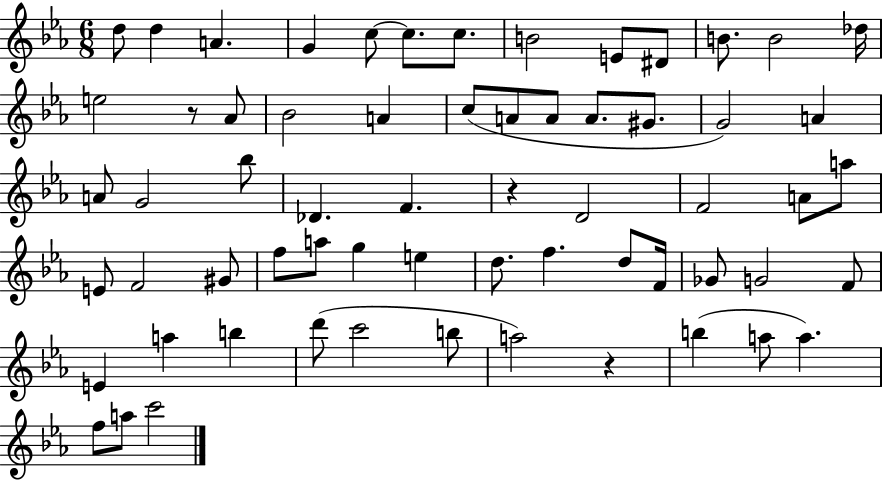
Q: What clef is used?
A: treble